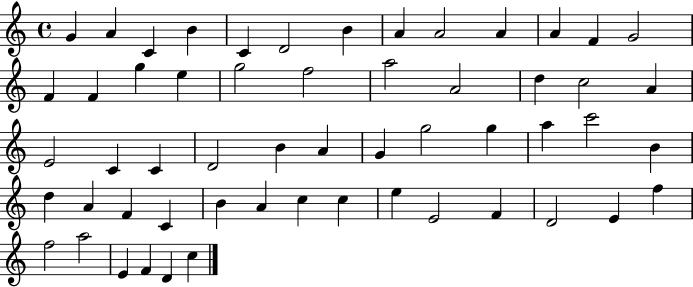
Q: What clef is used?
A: treble